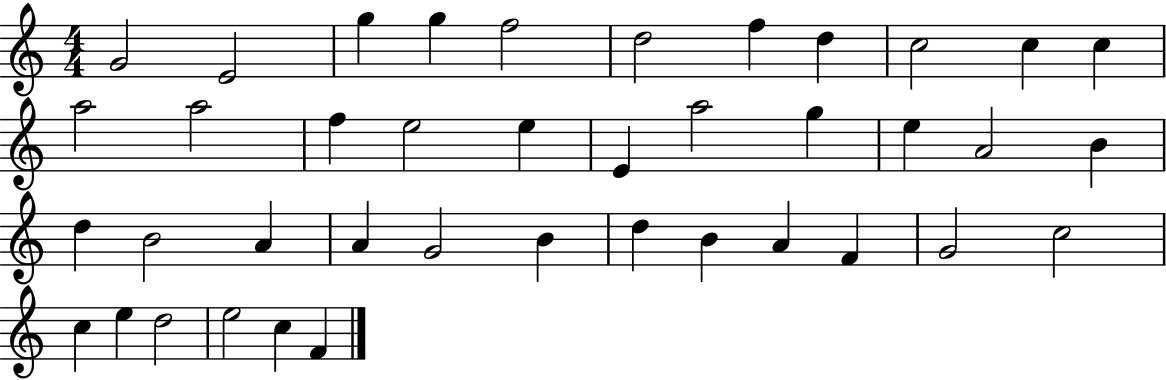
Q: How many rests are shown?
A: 0